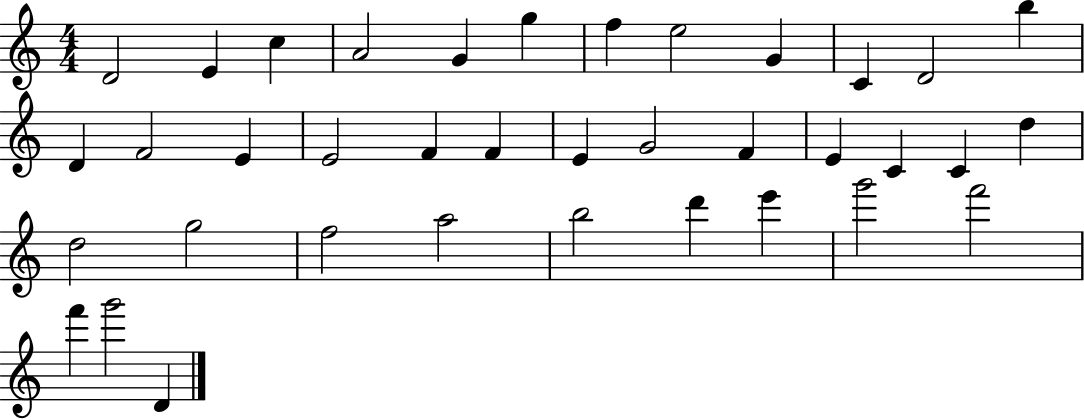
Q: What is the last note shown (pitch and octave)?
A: D4